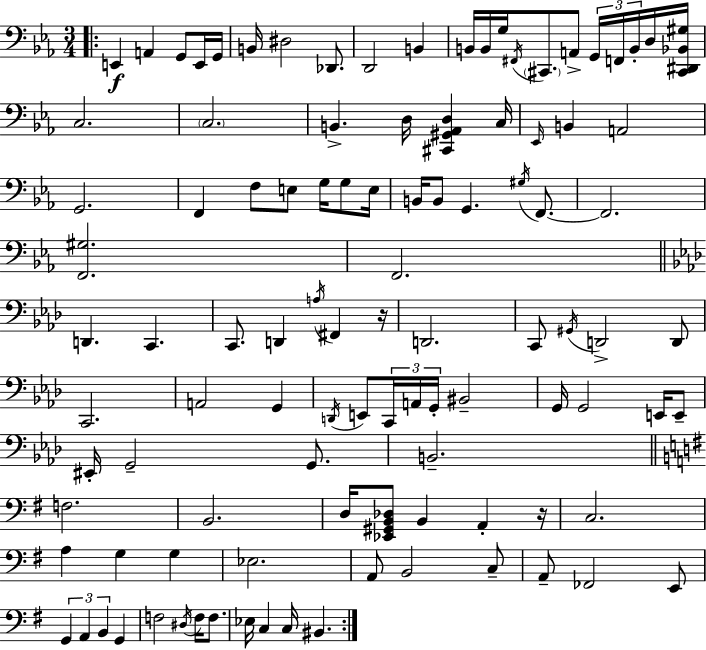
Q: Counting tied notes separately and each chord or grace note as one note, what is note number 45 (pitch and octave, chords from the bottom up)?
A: F2